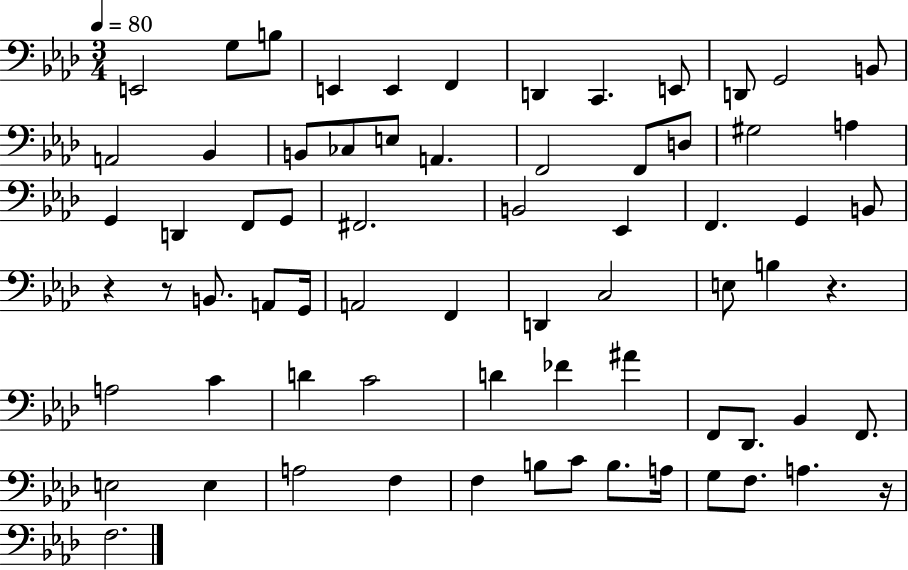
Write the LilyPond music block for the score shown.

{
  \clef bass
  \numericTimeSignature
  \time 3/4
  \key aes \major
  \tempo 4 = 80
  e,2 g8 b8 | e,4 e,4 f,4 | d,4 c,4. e,8 | d,8 g,2 b,8 | \break a,2 bes,4 | b,8 ces8 e8 a,4. | f,2 f,8 d8 | gis2 a4 | \break g,4 d,4 f,8 g,8 | fis,2. | b,2 ees,4 | f,4. g,4 b,8 | \break r4 r8 b,8. a,8 g,16 | a,2 f,4 | d,4 c2 | e8 b4 r4. | \break a2 c'4 | d'4 c'2 | d'4 fes'4 ais'4 | f,8 des,8. bes,4 f,8. | \break e2 e4 | a2 f4 | f4 b8 c'8 b8. a16 | g8 f8. a4. r16 | \break f2. | \bar "|."
}